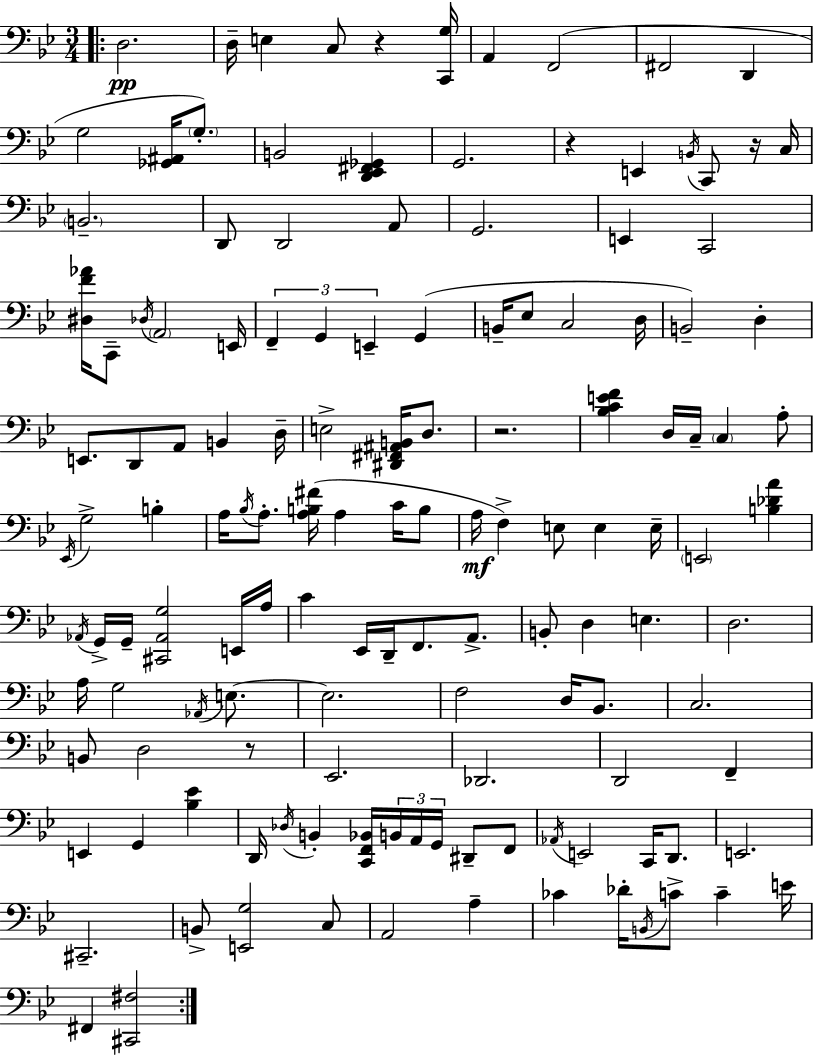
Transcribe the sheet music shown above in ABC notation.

X:1
T:
M:3/4
L:1/8
K:Gm clef=bass
|: !pp!D,6 | !tenuto!D,/2 =E,2 C, z2 [C,,G,]/2 | A,,2 (F,,4 | ^F,,4 D,,2 |
G,4 [_G,,^A,,]/2 .=G,3/2) | =B,,4 [D,,E,,^F,,_G,,]2 | G,,6 | z2 =E,,2 {/=B,,/2} C,, z/2 C,/2 |
!tenuto!=B,,6 | D,, D,,4 A,, | G,,6 | =E,,2 C,,4 |
[^D,F_A]/2 !tenuto!C,, {/_D,/2} =A,,4 =E,,/2 | (3!tenuto!F,,2 G,,2 !tenuto!=E,,2 (G,,2 | !tenuto!=B,,/2 E, C,4 D,/2 | !tenuto!=B,,4) .D,2 |
=E,,3/2 D,, A,, =B,,2 !tenuto!D,/2 | !accent!=E,4 [^D,,^F,,^A,,=B,,]/2 =D,3/2 | z6 | [B,C=EF]2 D,/2 !tenuto!C,/2 C,2 .A, |
{/E,,/2} !accent!G,4 .=B,2 | A,/2 {/B,/2} .A,3/2 ([A,=B,^F]/2 A,2 C/2 =B, | !mf!A,/2 !accent!F,2) =E, =E,2 !tenuto!=E,/2 | =E,,4 [=B,_DA]2 |
{/_A,,/2} !accent!G,,/2 !tenuto!G,,/2 [^C,,_A,,G,]4 =E,,/2 =A,/2 | C2 E,,/2 !tenuto!D,,/2 F,,3/2 !accent!A,,3/2 | .=B,, D,2 =E,3 | D,6 |
A,/2 G,4 {/_A,,/2} =E,3/2- | =E,6 | F,4 D,/2 B,,3/2 | C,6 |
=B,, D,4 z | E,,6 | _D,,6 | D,,4 !tenuto!F,,2 |
=E,,2 G,,2 [B,_E]2 | D,,/2 {/_D,/2} .=B,,2 [C,,F,,_B,,]/2 (3=B,,/2 A,,/2 G,,/2 !tenuto!^D,, F,, | {/_A,,/2} =E,,4 C,,/2 D,,3/2 | =E,,6 |
!tenuto!^C,,6 | !accent!=B,, [=E,,G,]4 C, | A,,4 !tenuto!A,2 | _C2 ._D/2 {/=B,,/2} !accent!=C !tenuto!=C2 =E/2 |
^F,,2 [^C,,^F,]4 :|